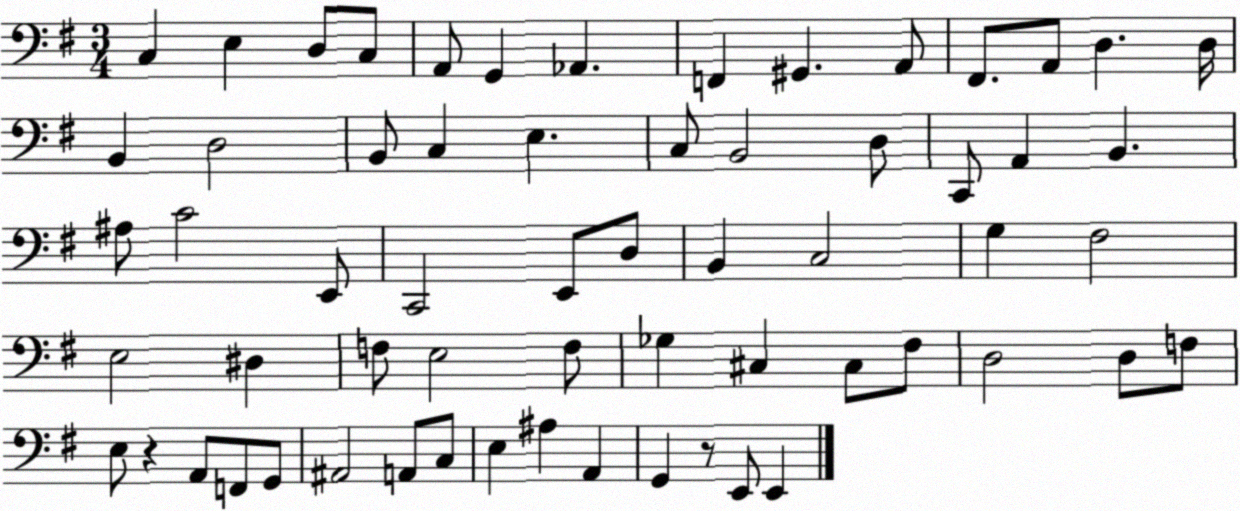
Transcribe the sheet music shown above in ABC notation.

X:1
T:
M:3/4
L:1/8
K:G clef=bass
C,2 E,2 D, C, | A,, G,,2 _A,,3 | =F,,2 ^G,,3 A,, | F,,3/2 A,, D,3 D,/2 |
B,,2 D,4 | B,, C,2 E,3 | C, B,,4 D, | C,, A,,2 B,,3 |
^A, C4 E,, | C,,4 E,, D, | B,,2 C,4 | G,2 F,4 |
E,4 ^D,2 | =F, E,4 =F, | _G,2 ^C,2 ^C, F, | D,4 D, =F, |
E, z2 A,, =F,, G,, | ^A,,4 =A,, C, | E,2 ^A,2 =A,,2 | G,,2 z E,, E,,2 |]